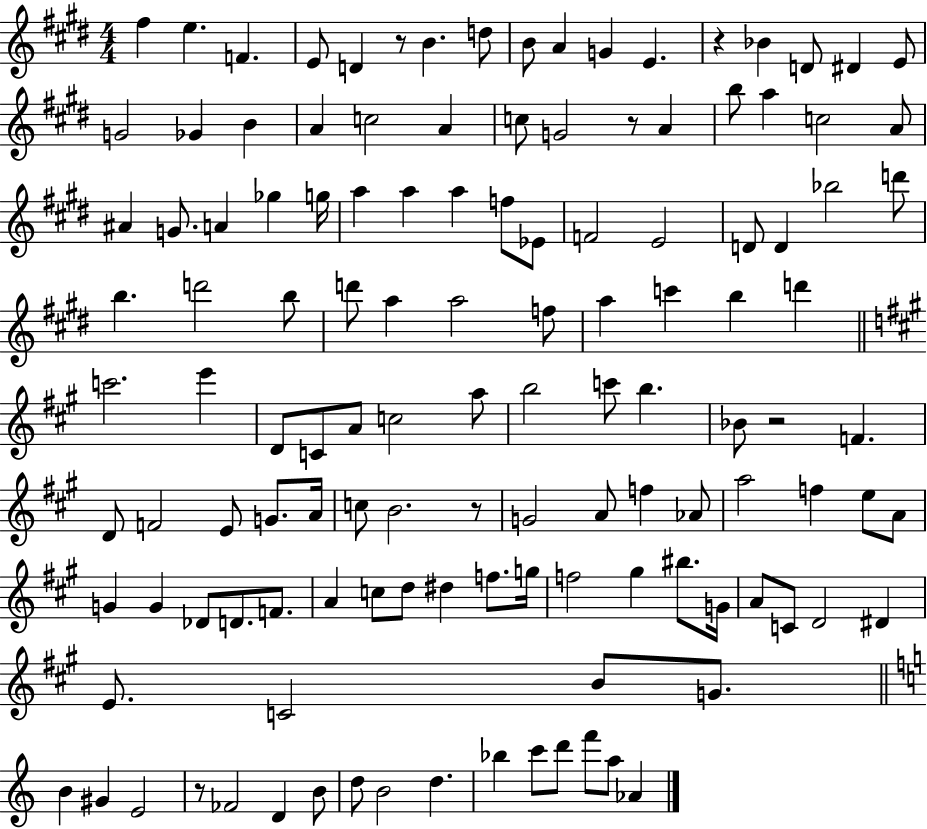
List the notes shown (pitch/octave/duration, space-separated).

F#5/q E5/q. F4/q. E4/e D4/q R/e B4/q. D5/e B4/e A4/q G4/q E4/q. R/q Bb4/q D4/e D#4/q E4/e G4/h Gb4/q B4/q A4/q C5/h A4/q C5/e G4/h R/e A4/q B5/e A5/q C5/h A4/e A#4/q G4/e. A4/q Gb5/q G5/s A5/q A5/q A5/q F5/e Eb4/e F4/h E4/h D4/e D4/q Bb5/h D6/e B5/q. D6/h B5/e D6/e A5/q A5/h F5/e A5/q C6/q B5/q D6/q C6/h. E6/q D4/e C4/e A4/e C5/h A5/e B5/h C6/e B5/q. Bb4/e R/h F4/q. D4/e F4/h E4/e G4/e. A4/s C5/e B4/h. R/e G4/h A4/e F5/q Ab4/e A5/h F5/q E5/e A4/e G4/q G4/q Db4/e D4/e. F4/e. A4/q C5/e D5/e D#5/q F5/e. G5/s F5/h G#5/q B#5/e. G4/s A4/e C4/e D4/h D#4/q E4/e. C4/h B4/e G4/e. B4/q G#4/q E4/h R/e Fb4/h D4/q B4/e D5/e B4/h D5/q. Bb5/q C6/e D6/e F6/e A5/e Ab4/q